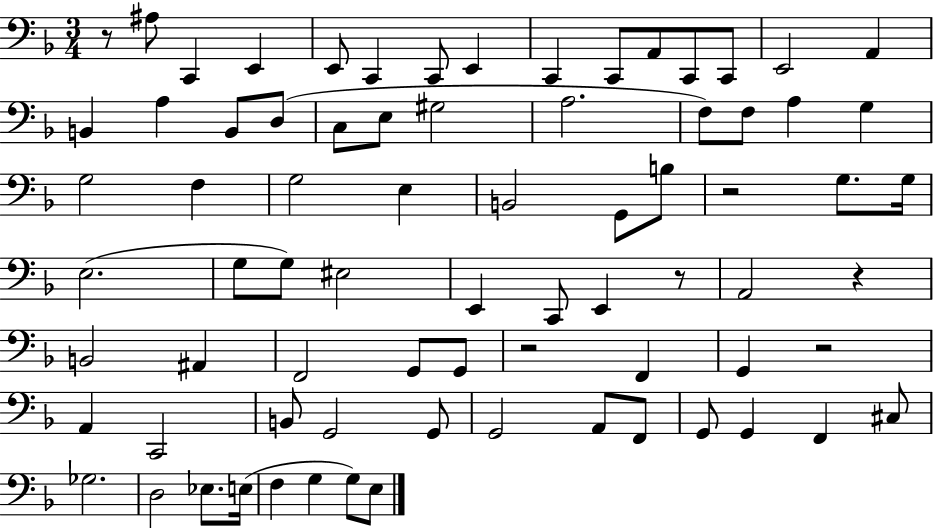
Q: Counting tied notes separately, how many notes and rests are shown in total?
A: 76